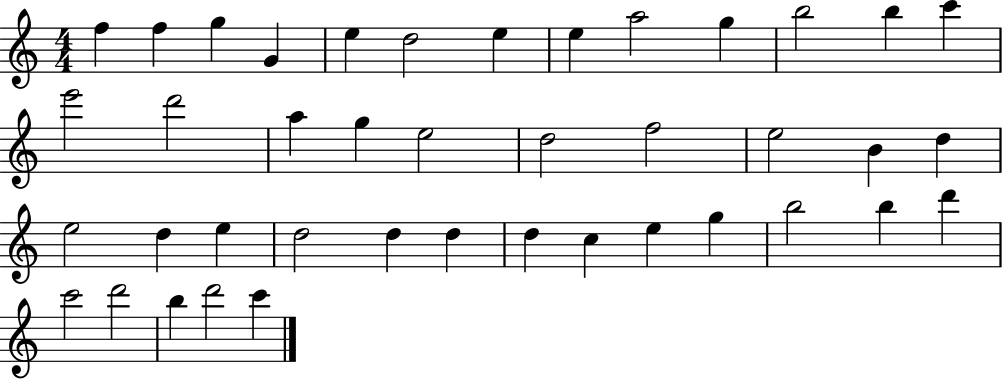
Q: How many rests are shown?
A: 0